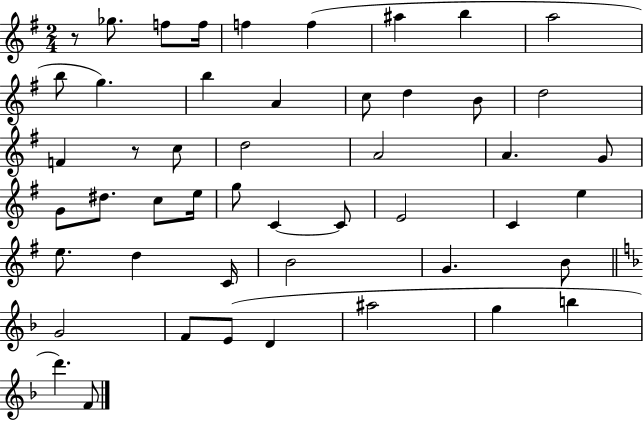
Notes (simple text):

R/e Gb5/e. F5/e F5/s F5/q F5/q A#5/q B5/q A5/h B5/e G5/q. B5/q A4/q C5/e D5/q B4/e D5/h F4/q R/e C5/e D5/h A4/h A4/q. G4/e G4/e D#5/e. C5/e E5/s G5/e C4/q C4/e E4/h C4/q E5/q E5/e. D5/q C4/s B4/h G4/q. B4/e G4/h F4/e E4/e D4/q A#5/h G5/q B5/q D6/q. F4/e